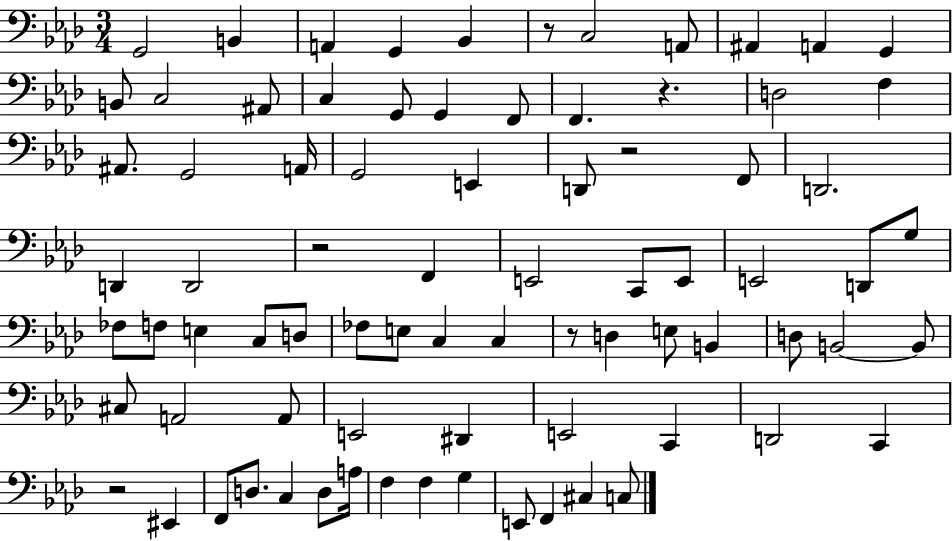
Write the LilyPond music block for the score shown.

{
  \clef bass
  \numericTimeSignature
  \time 3/4
  \key aes \major
  g,2 b,4 | a,4 g,4 bes,4 | r8 c2 a,8 | ais,4 a,4 g,4 | \break b,8 c2 ais,8 | c4 g,8 g,4 f,8 | f,4. r4. | d2 f4 | \break ais,8. g,2 a,16 | g,2 e,4 | d,8 r2 f,8 | d,2. | \break d,4 d,2 | r2 f,4 | e,2 c,8 e,8 | e,2 d,8 g8 | \break fes8 f8 e4 c8 d8 | fes8 e8 c4 c4 | r8 d4 e8 b,4 | d8 b,2~ b,8 | \break cis8 a,2 a,8 | e,2 dis,4 | e,2 c,4 | d,2 c,4 | \break r2 eis,4 | f,8 d8. c4 d8 a16 | f4 f4 g4 | e,8 f,4 cis4 c8 | \break \bar "|."
}